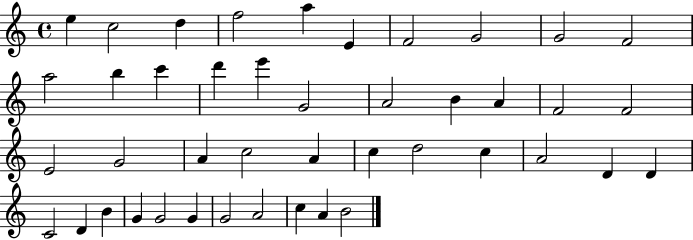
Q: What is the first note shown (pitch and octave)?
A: E5